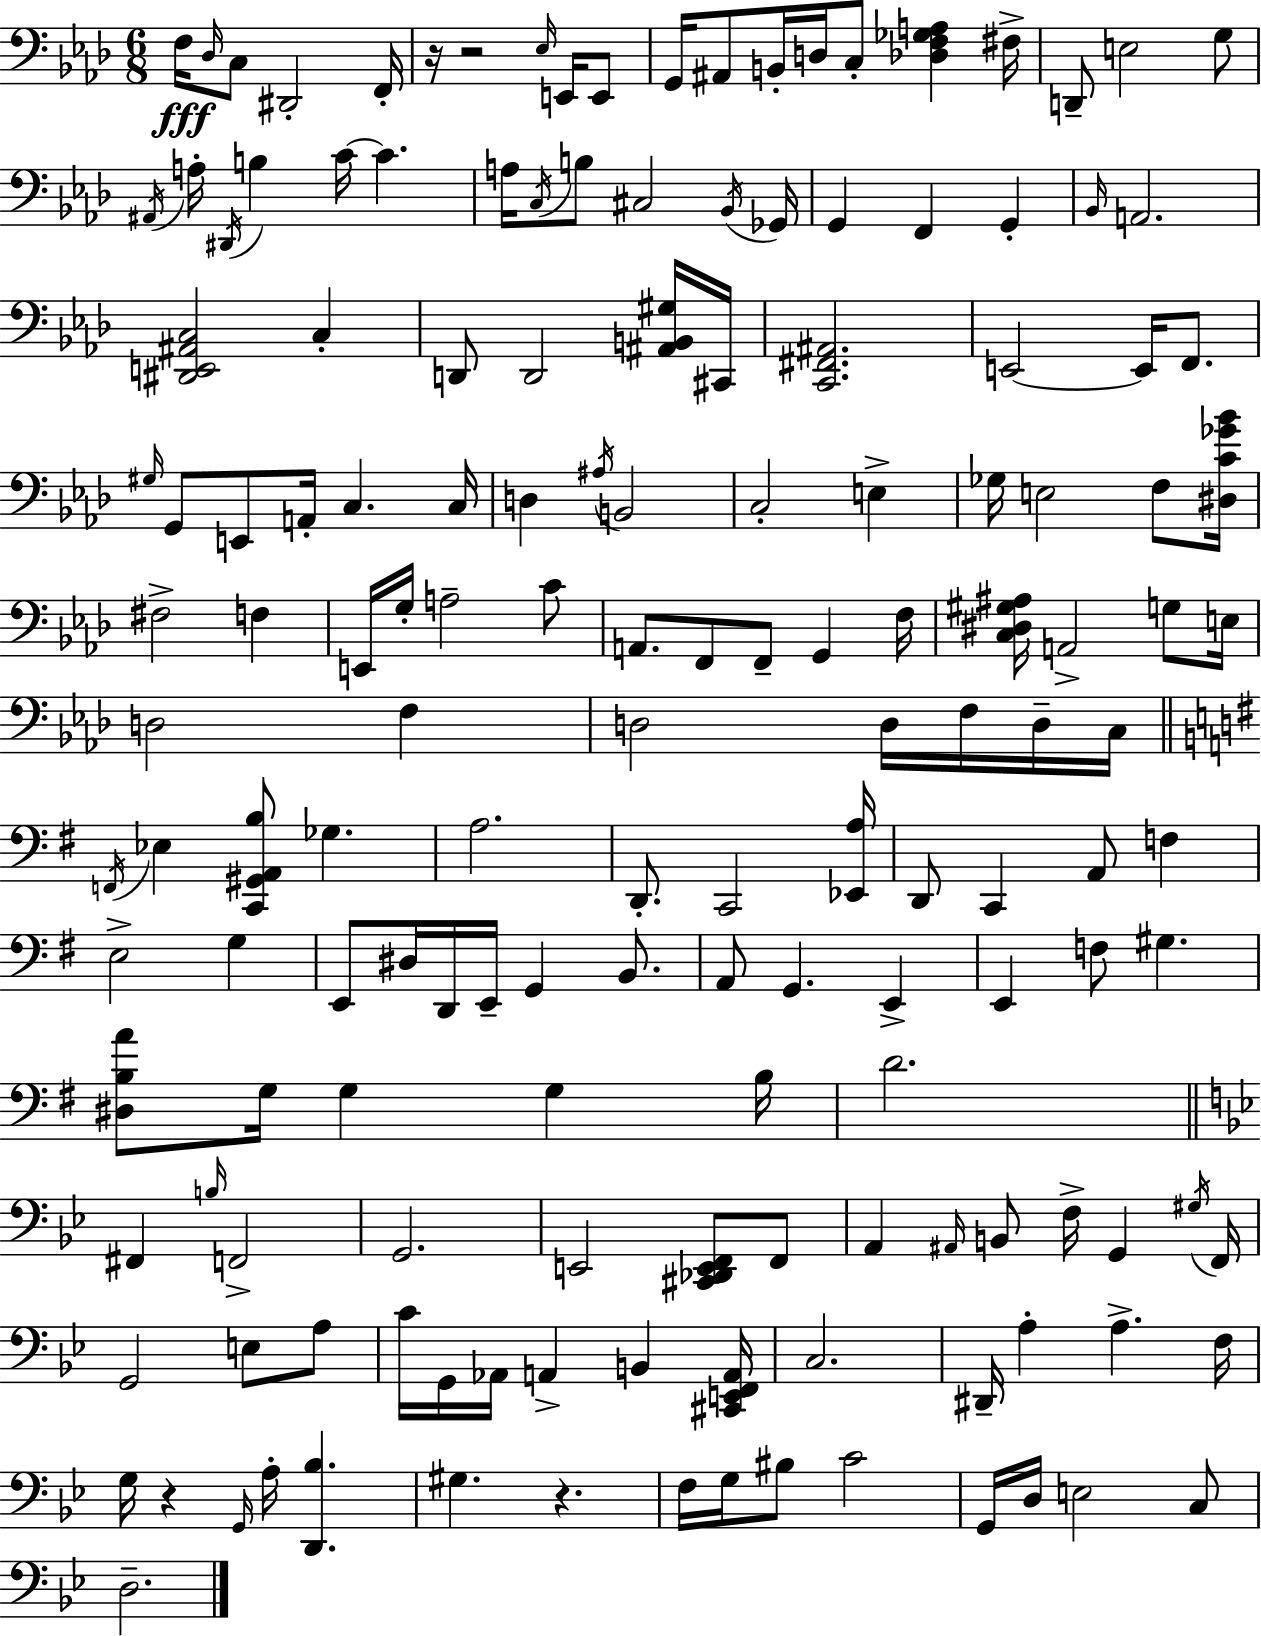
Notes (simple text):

F3/s {Db3/s} C3/e D#2/h F2/s R/s R/h {Eb3/s} E2/s E2/e G2/s A#2/e B2/s D3/s C3/e [Db3,F3,Gb3,A3]/q F#3/s D2/e E3/h G3/e {A#2/s} A3/s {D#2/s} B3/q C4/s C4/q. A3/s {C3/s} B3/e C#3/h {Bb2/s} Gb2/s G2/q F2/q G2/q {Bb2/s} A2/h. [D#2,E2,A#2,C3]/h C3/q D2/e D2/h [A#2,B2,G#3]/s C#2/s [C2,F#2,A#2]/h. E2/h E2/s F2/e. {G#3/s} G2/e E2/e A2/s C3/q. C3/s D3/q {A#3/s} B2/h C3/h E3/q Gb3/s E3/h F3/e [D#3,C4,Gb4,Bb4]/s F#3/h F3/q E2/s G3/s A3/h C4/e A2/e. F2/e F2/e G2/q F3/s [C3,D#3,G#3,A#3]/s A2/h G3/e E3/s D3/h F3/q D3/h D3/s F3/s D3/s C3/s {F2/s} Eb3/q [C2,G#2,A2,B3]/e Gb3/q. A3/h. D2/e. C2/h [Eb2,A3]/s D2/e C2/q A2/e F3/q E3/h G3/q E2/e D#3/s D2/s E2/s G2/q B2/e. A2/e G2/q. E2/q E2/q F3/e G#3/q. [D#3,B3,A4]/e G3/s G3/q G3/q B3/s D4/h. F#2/q {B3/s} F2/h G2/h. E2/h [C#2,Db2,E2,F2]/e F2/e A2/q {A#2/s} B2/e F3/s G2/q {G#3/s} F2/s G2/h E3/e A3/e C4/s G2/s Ab2/s A2/q B2/q [C#2,E2,F2,A2]/s C3/h. D#2/s A3/q A3/q. F3/s G3/s R/q {G2/s} A3/s [D2,Bb3]/q. G#3/q. R/q. F3/s G3/s B#3/e C4/h G2/s D3/s E3/h C3/e D3/h.